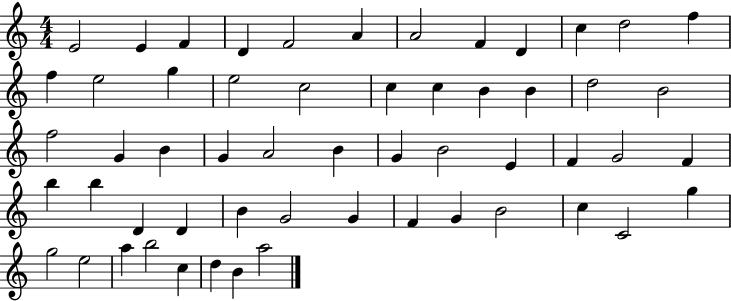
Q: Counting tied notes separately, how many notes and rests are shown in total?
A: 56